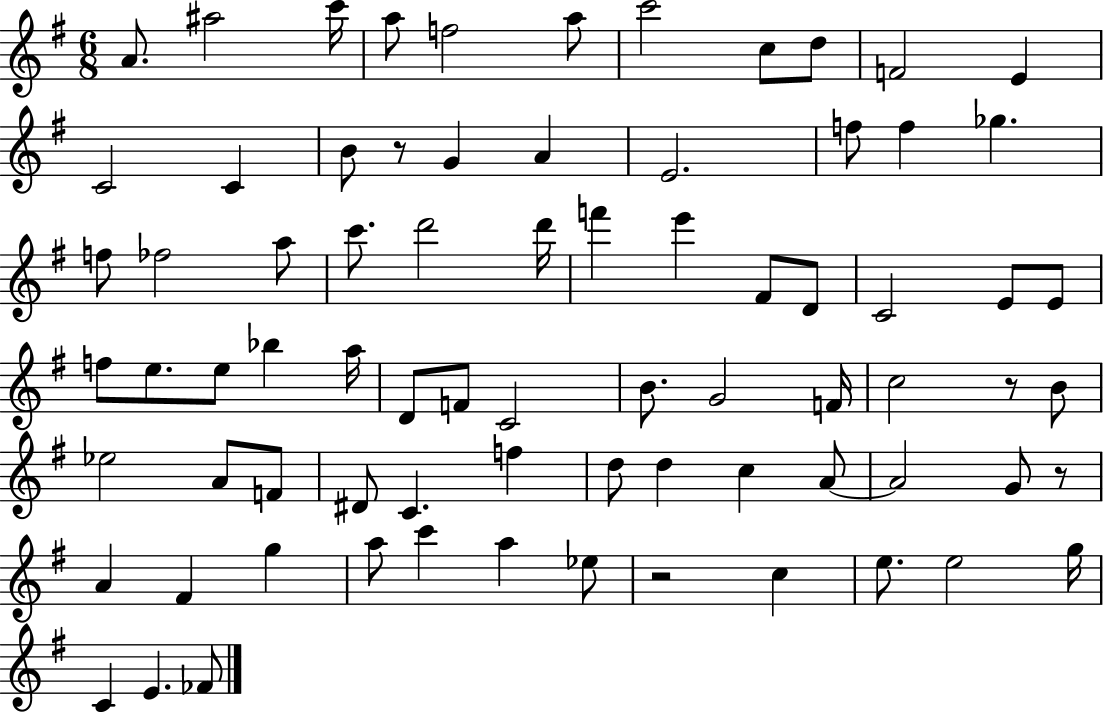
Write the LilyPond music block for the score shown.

{
  \clef treble
  \numericTimeSignature
  \time 6/8
  \key g \major
  a'8. ais''2 c'''16 | a''8 f''2 a''8 | c'''2 c''8 d''8 | f'2 e'4 | \break c'2 c'4 | b'8 r8 g'4 a'4 | e'2. | f''8 f''4 ges''4. | \break f''8 fes''2 a''8 | c'''8. d'''2 d'''16 | f'''4 e'''4 fis'8 d'8 | c'2 e'8 e'8 | \break f''8 e''8. e''8 bes''4 a''16 | d'8 f'8 c'2 | b'8. g'2 f'16 | c''2 r8 b'8 | \break ees''2 a'8 f'8 | dis'8 c'4. f''4 | d''8 d''4 c''4 a'8~ | a'2 g'8 r8 | \break a'4 fis'4 g''4 | a''8 c'''4 a''4 ees''8 | r2 c''4 | e''8. e''2 g''16 | \break c'4 e'4. fes'8 | \bar "|."
}